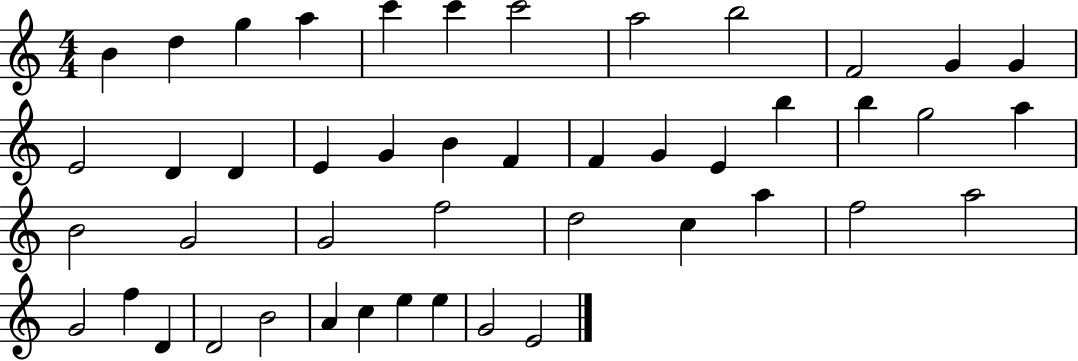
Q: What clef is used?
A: treble